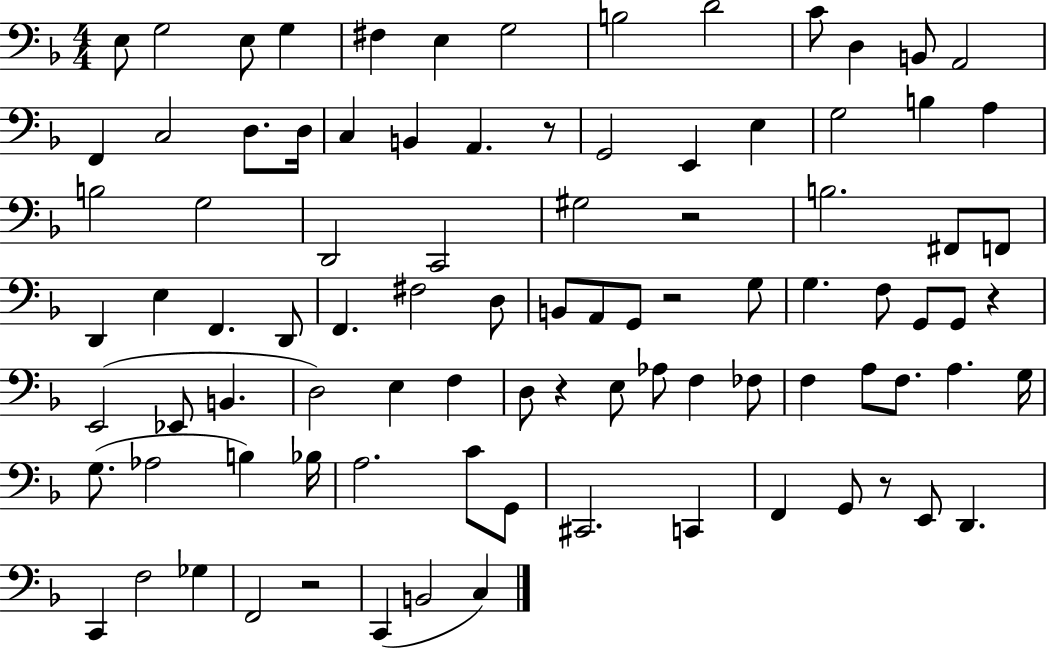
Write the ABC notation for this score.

X:1
T:
M:4/4
L:1/8
K:F clef=bass
E, G,4 E, G,2 | ^F,2 E,2 G,4 | =B,4 D4 | C D,2 =B,, A,,4 |
F,,2 C,4 D,3/2 D,/2 | C,2 =B,,2 A,,3 z | G,,4 E,,2 E,2 | G,4 =B,2 A,2 |
=B,4 G,4 | D,,4 C,,4 | ^G,4 z4 | =B,6 ^F,, =F,, |
D,,2 E,2 F,,3 D,, | F,,3 ^F,4 D, | =B,, A,, G,, z4 G, | G,3 F, G,, G,, z2 |
(E,,4 _E,, =B,,3 | D,4) E,2 F,2 | D, z2 E, _A, F,2 _F, | F,2 A, F,3/2 A,3 G,/2 |
(G,3/2 _A,4 =B,2) _B,/2 | A,6 C G,, | ^C,,6 =C,,2 | F,,2 G,, z E,, D,,3 |
C,,2 F,4 _G,2 | F,,4 z4 | (C,,2 =B,,4 C,2) |]